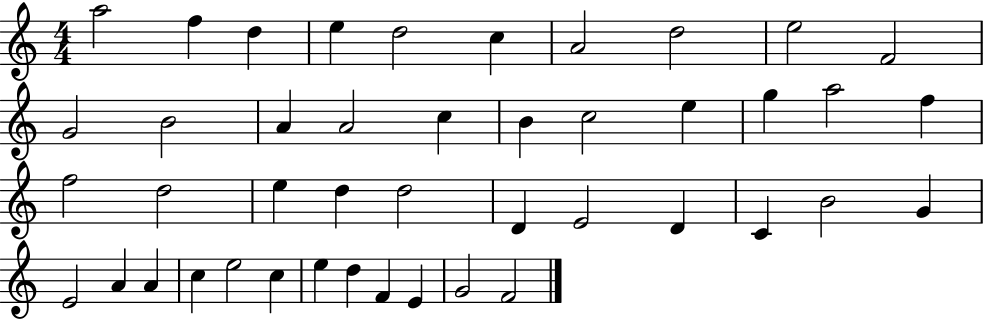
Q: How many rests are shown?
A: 0